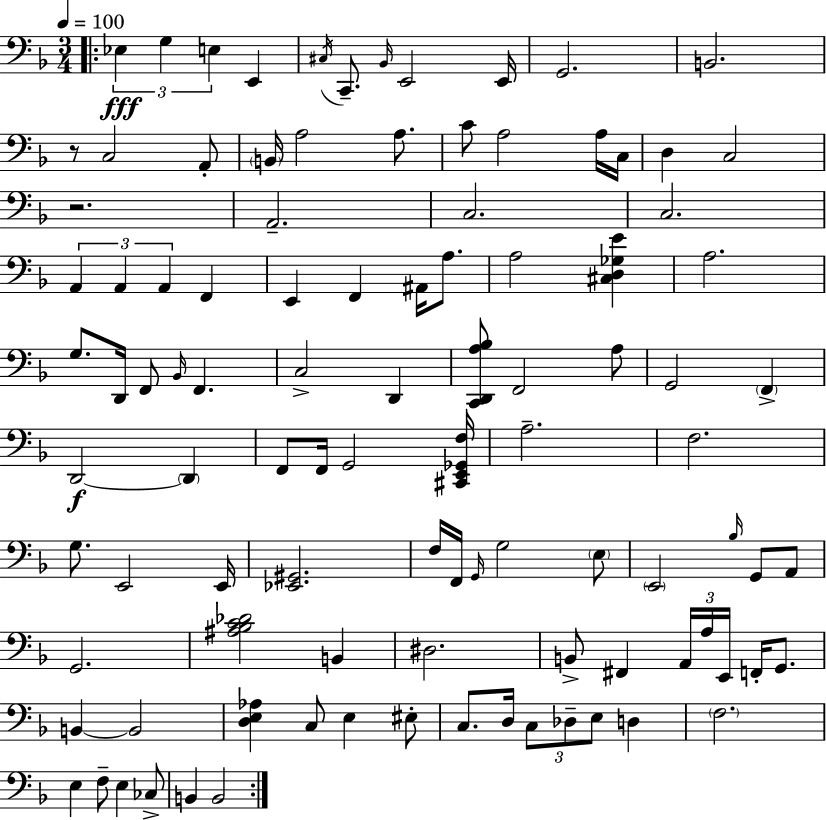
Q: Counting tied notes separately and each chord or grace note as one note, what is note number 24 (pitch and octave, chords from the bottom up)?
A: C3